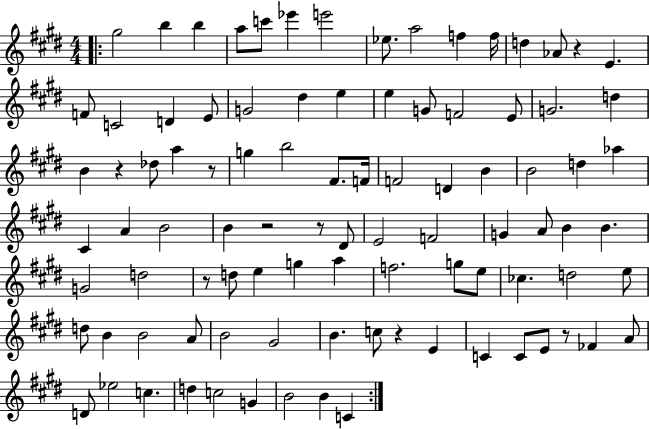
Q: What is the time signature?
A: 4/4